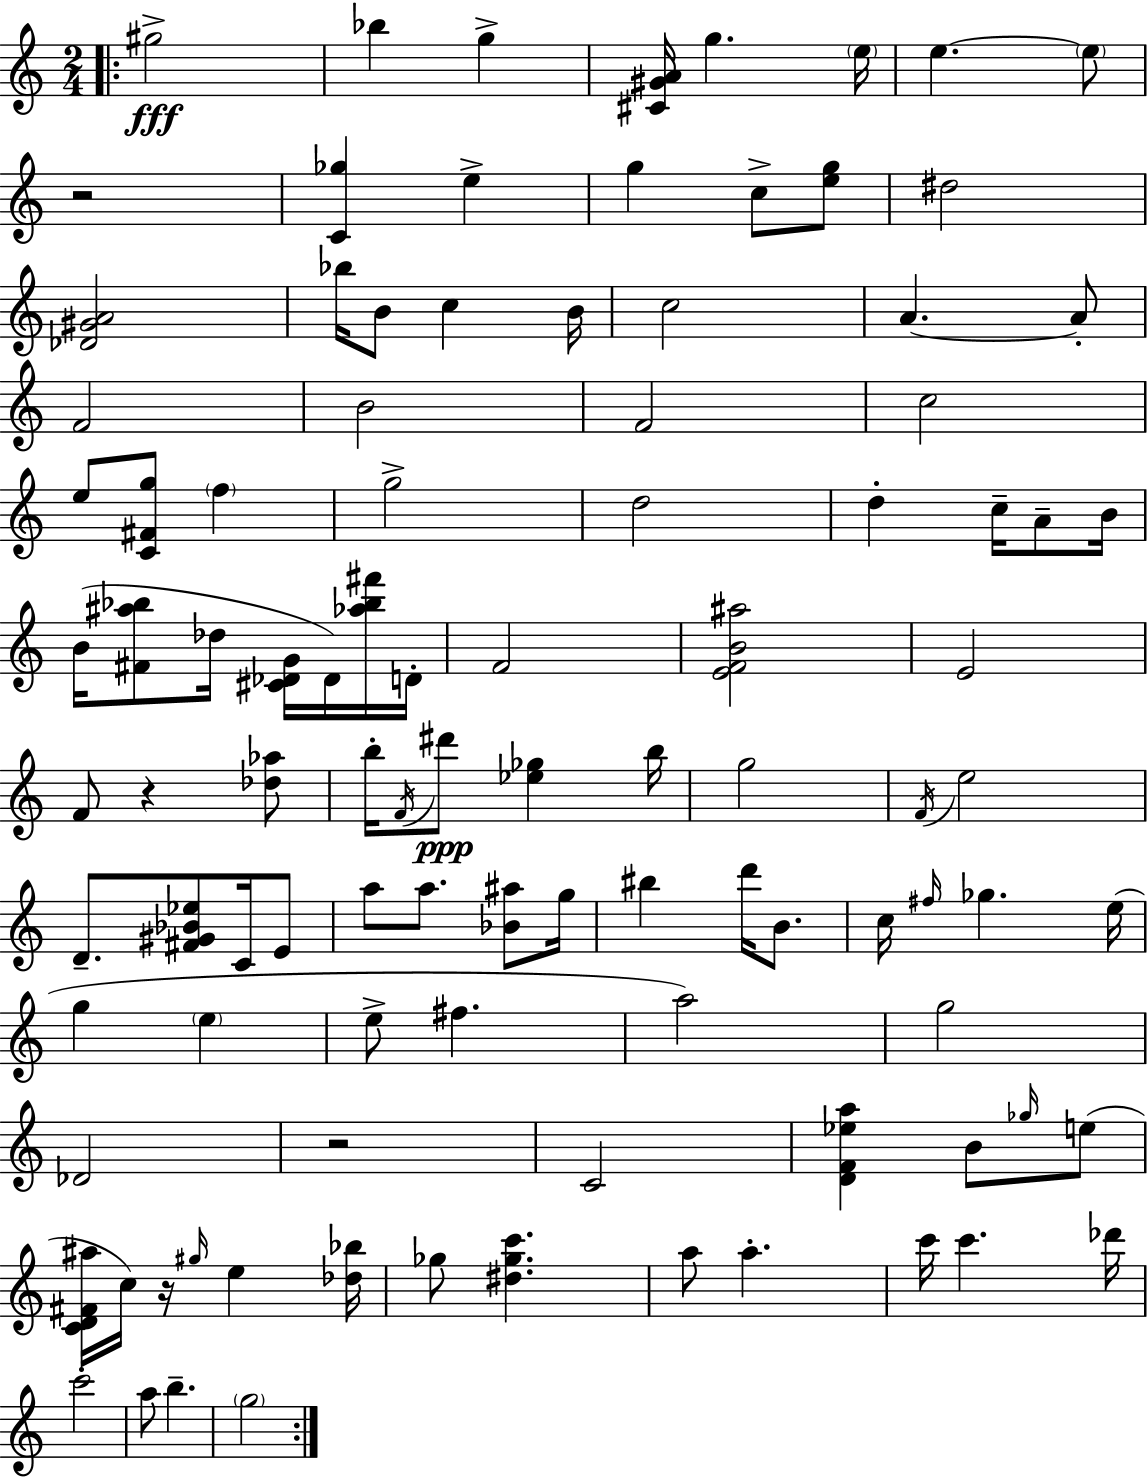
{
  \clef treble
  \numericTimeSignature
  \time 2/4
  \key c \major
  \repeat volta 2 { \bar ".|:" gis''2->\fff | bes''4 g''4-> | <cis' gis' a'>16 g''4. \parenthesize e''16 | e''4.~ \parenthesize e''8 | \break r2 | <c' ges''>4 e''4-> | g''4 c''8-> <e'' g''>8 | dis''2 | \break <des' gis' a'>2 | bes''16 b'8 c''4 b'16 | c''2 | a'4.~ a'8-. | \break f'2 | b'2 | f'2 | c''2 | \break e''8 <c' fis' g''>8 \parenthesize f''4 | g''2-> | d''2 | d''4-. c''16-- a'8-- b'16 | \break b'16( <fis' ais'' bes''>8 des''16 <cis' des' g'>16 des'16) <aes'' bes'' fis'''>16 d'16-. | f'2 | <e' f' b' ais''>2 | e'2 | \break f'8 r4 <des'' aes''>8 | b''16-. \acciaccatura { f'16 } dis'''8\ppp <ees'' ges''>4 b''16 | g''2 | \acciaccatura { f'16 } e''2 | \break d'8.-- <fis' gis' bes' ees''>8 c'16 e'8 | a''8 a''8. <bes' ais''>8 g''16 | bis''4 d'''16 b'8. | c''16 \grace { fis''16 } ges''4. e''16( | \break g''4 \parenthesize e''4 | e''8-> fis''4. | a''2) | g''2 | \break des'2 | r2 | c'2 | <d' f' ees'' a''>4 b'8 \grace { ges''16 }( e''8 | \break <c' d' fis' ais''>16 c''16) r16 \grace { gis''16 } e''4 <des'' bes''>16 | ges''8 <dis'' ges'' c'''>4. | a''8 a''4.-. | c'''16 c'''4. des'''16 | \break c'''2-. | a''8 b''4.-- | \parenthesize g''2 | }
}